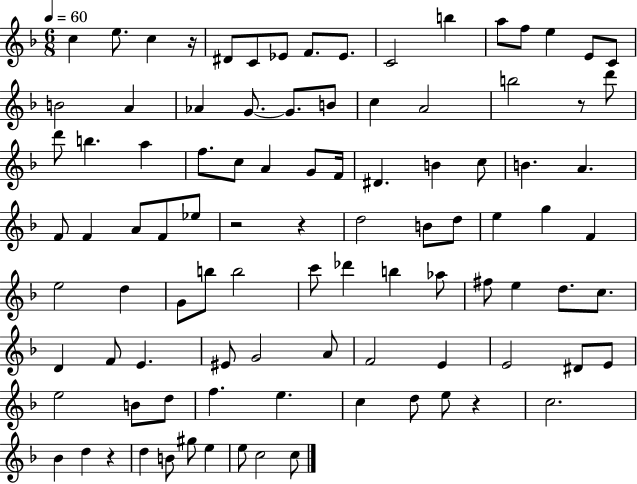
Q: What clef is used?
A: treble